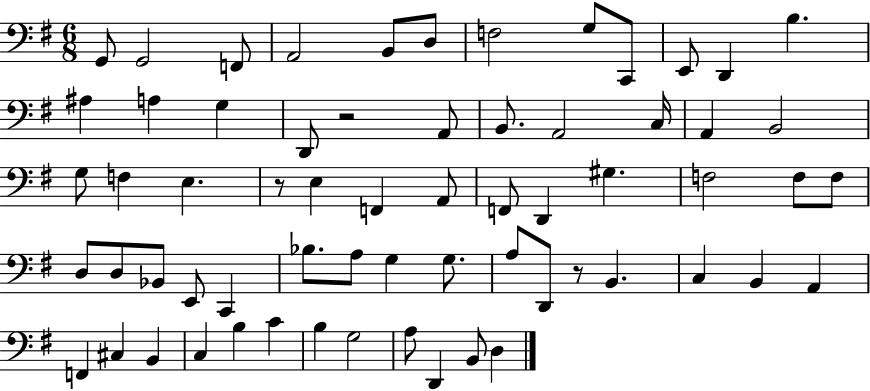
{
  \clef bass
  \numericTimeSignature
  \time 6/8
  \key g \major
  g,8 g,2 f,8 | a,2 b,8 d8 | f2 g8 c,8 | e,8 d,4 b4. | \break ais4 a4 g4 | d,8 r2 a,8 | b,8. a,2 c16 | a,4 b,2 | \break g8 f4 e4. | r8 e4 f,4 a,8 | f,8 d,4 gis4. | f2 f8 f8 | \break d8 d8 bes,8 e,8 c,4 | bes8. a8 g4 g8. | a8 d,8 r8 b,4. | c4 b,4 a,4 | \break f,4 cis4 b,4 | c4 b4 c'4 | b4 g2 | a8 d,4 b,8 d4 | \break \bar "|."
}